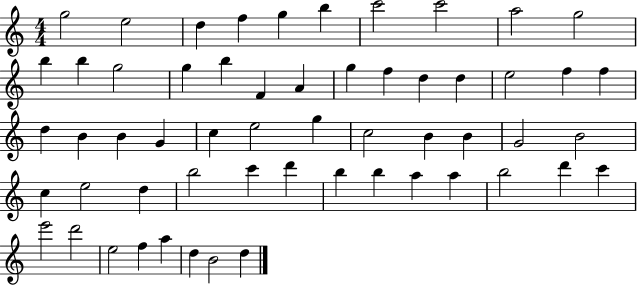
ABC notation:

X:1
T:
M:4/4
L:1/8
K:C
g4 e4 | d2 f2 g2 b2 | c'4 c'4 | a4 g4 |
b2 b2 g4 | g2 b2 F2 A2 | g2 f2 d2 d2 | e4 f2 f2 |
d2 B2 B2 G2 | c2 e4 g2 | c4 B2 B2 | G4 B4 |
c2 e4 d2 | b4 c'2 d'2 | b2 b2 a2 a2 | b4 d'2 c'2 |
e'4 d'4 | e4 f2 a2 | d2 B4 d2 |]